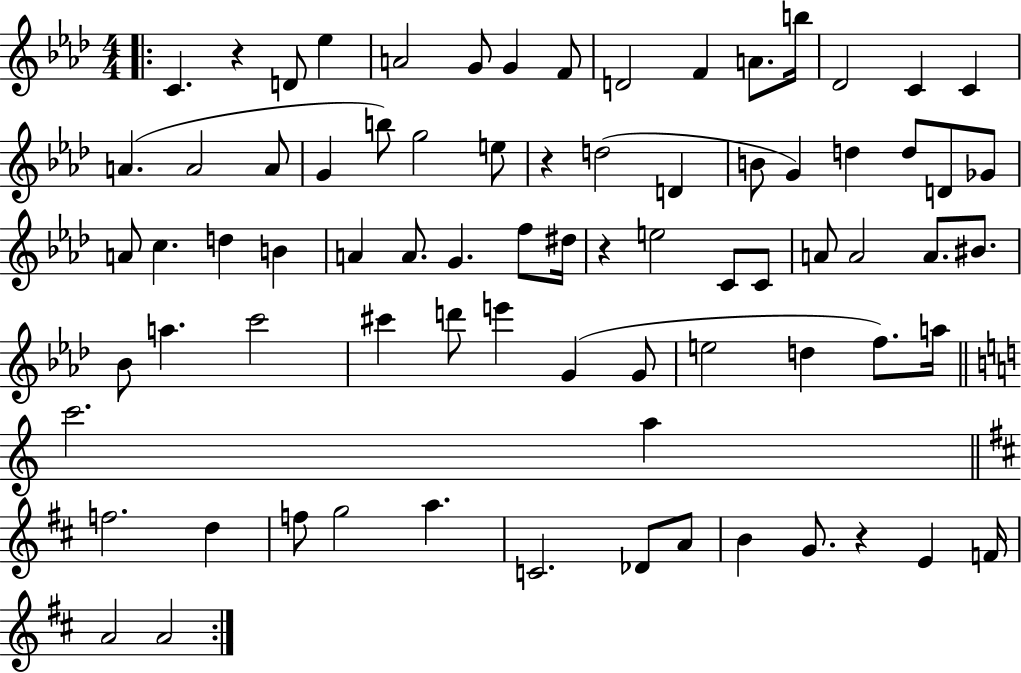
C4/q. R/q D4/e Eb5/q A4/h G4/e G4/q F4/e D4/h F4/q A4/e. B5/s Db4/h C4/q C4/q A4/q. A4/h A4/e G4/q B5/e G5/h E5/e R/q D5/h D4/q B4/e G4/q D5/q D5/e D4/e Gb4/e A4/e C5/q. D5/q B4/q A4/q A4/e. G4/q. F5/e D#5/s R/q E5/h C4/e C4/e A4/e A4/h A4/e. B#4/e. Bb4/e A5/q. C6/h C#6/q D6/e E6/q G4/q G4/e E5/h D5/q F5/e. A5/s C6/h. A5/q F5/h. D5/q F5/e G5/h A5/q. C4/h. Db4/e A4/e B4/q G4/e. R/q E4/q F4/s A4/h A4/h